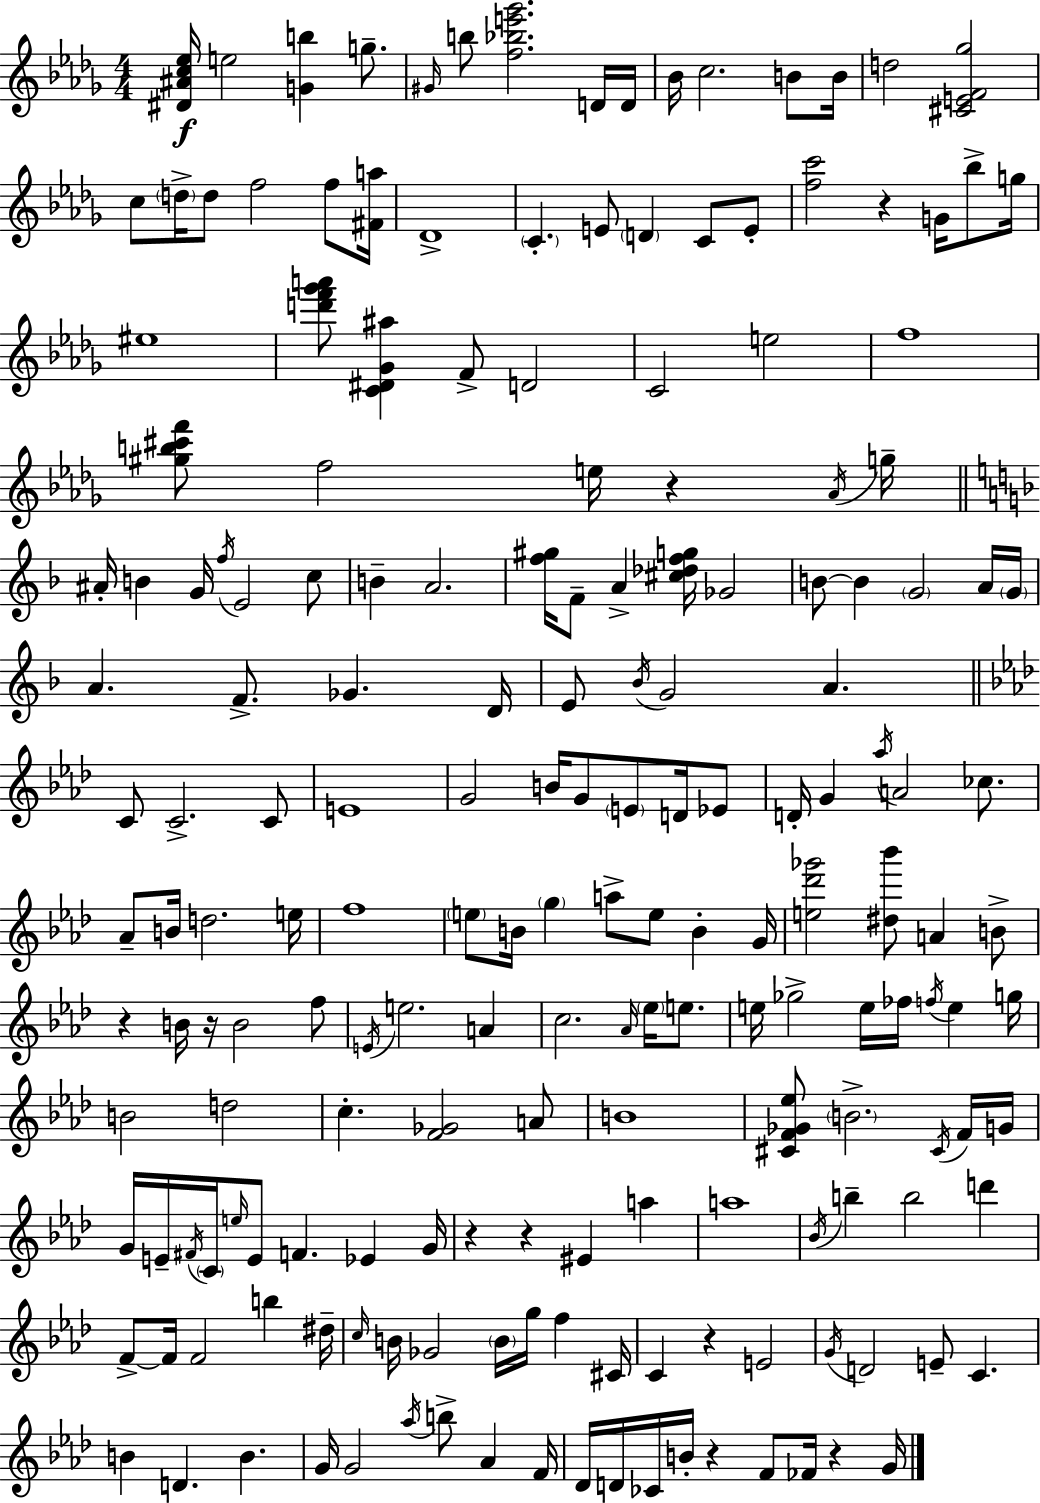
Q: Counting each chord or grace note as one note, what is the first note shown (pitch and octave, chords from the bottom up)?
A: [D#4,A#4,C5,Eb5]